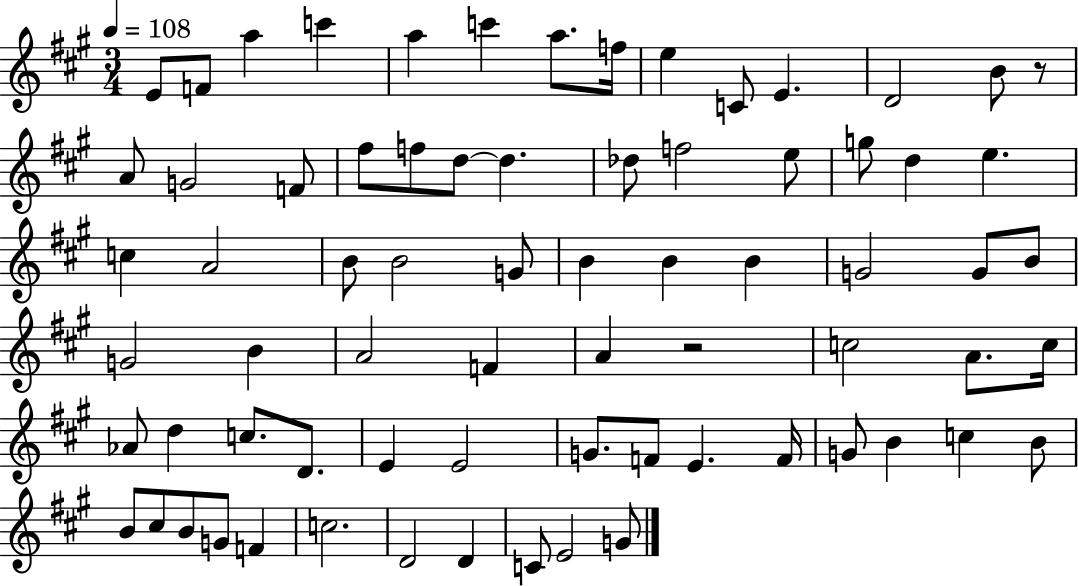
X:1
T:
M:3/4
L:1/8
Q:1/4=108
K:A
E =F a2 =c'2 | a2 =c'2 a3/2 =f/2 | e2 =C E3 | D4 B z |
A =G4 =F | f =f d- d3 | _d =f4 e | =g d2 e3 |
=c2 A4 | B B4 =G | B2 B2 B2 | =G4 =G B |
=G4 B2 | A4 =F2 | A2 z4 | =c4 A3/2 =c/2 |
_A d2 =c3/2 D3/2 | E2 E4 | =G3/2 =F E3 =F/2 | =G B2 =c2 B |
B c B =G =F2 | =c6 | D4 D2 | =C E4 =G |]